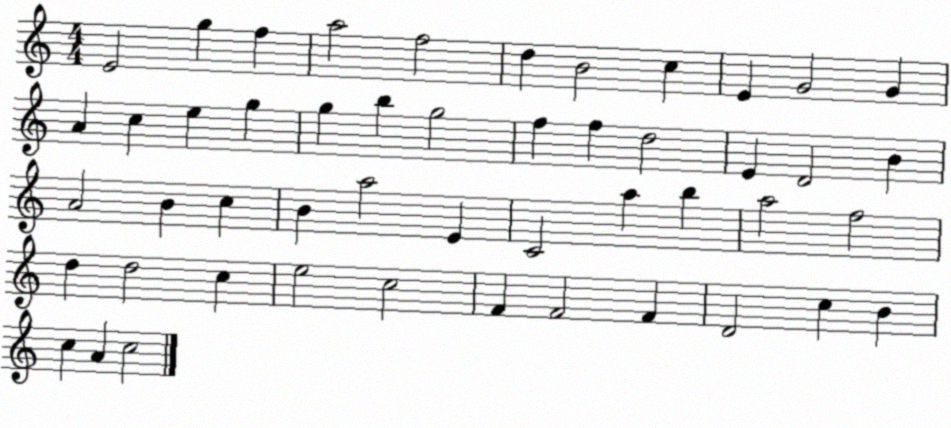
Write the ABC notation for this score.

X:1
T:
M:4/4
L:1/8
K:C
E4 g2 f2 | a4 f4 | d2 B4 c2 | E2 G4 G2 |
A2 c2 e2 g2 | g2 b2 g4 | f2 f2 d4 | E2 D4 B2 |
A4 B2 c2 | B2 a4 E2 | C4 a2 b2 | a4 f4 |
d2 d4 c2 | e4 c4 | F2 F4 F2 | D4 c2 B2 |
c2 A2 c4 |]